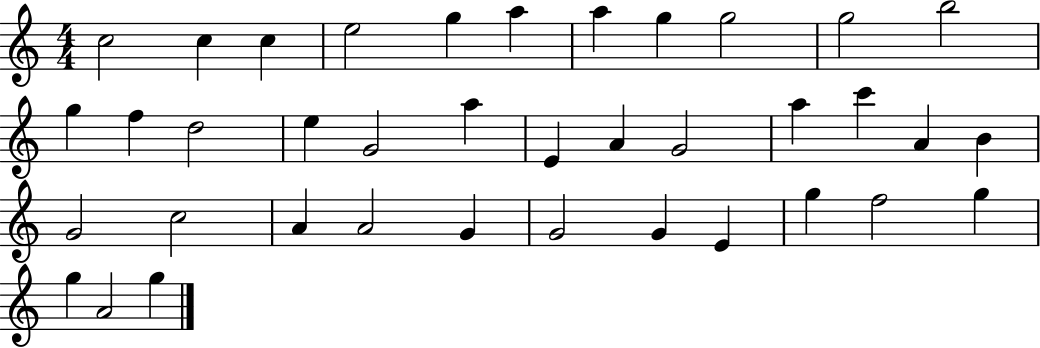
X:1
T:
M:4/4
L:1/8
K:C
c4 c2 c2 | e4 g2 a2 | a2 g2 g4 | g4 b4 |
g2 f2 d4 | e2 G4 a2 | E2 A2 G4 | a2 c'2 A2 B2 |
G4 c4 | A2 A4 G2 | G4 G2 E2 | g2 f4 g2 |
g2 A4 g2 |]